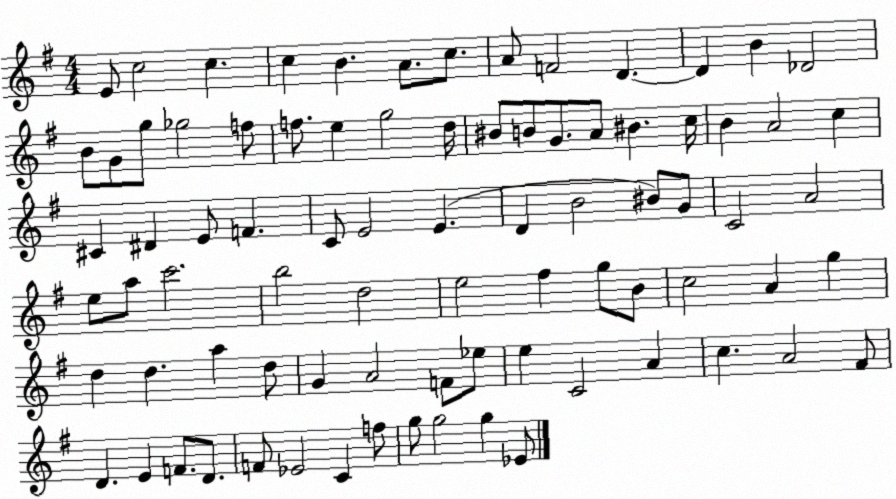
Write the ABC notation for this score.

X:1
T:
M:4/4
L:1/8
K:G
E c4 c3 | c2 B3 A3/2 c3/2 | A =F4 D3- | D2 B2 _D4 |
B G g _g4 =f | =f3/2 e2 g4 d/2 | ^B =B G3/2 A ^B3 c/2 | B2 A4 c2 |
^C2 ^D2 E =F3 | C E4 (E3 | D2 B4 ^B) G | C4 A4 |
e a c'6 | b4 d4 | e4 f2 g B | c4 A2 g2 |
d2 d3 a2 d | G2 A4 =F _e | e2 C4 A2 | c3 A4 F |
D3 E2 =F3/2 D3/2 | =F _E4 C2 =f | g g4 g2 _E |]